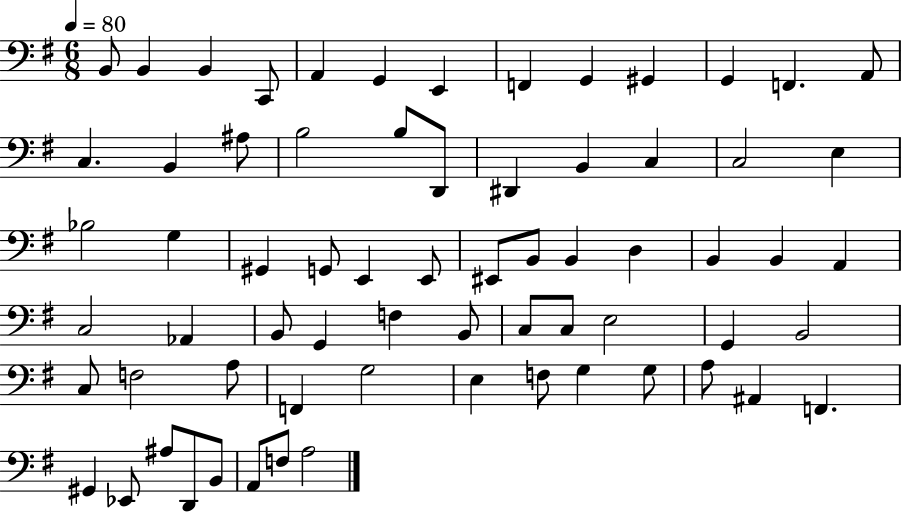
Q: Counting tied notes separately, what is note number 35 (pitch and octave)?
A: B2